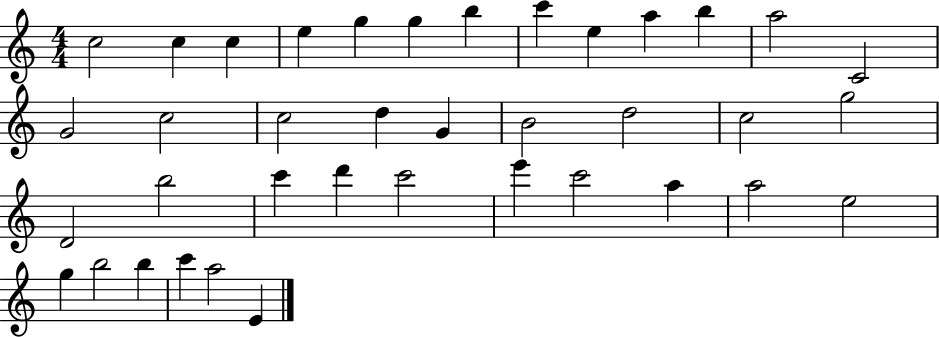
{
  \clef treble
  \numericTimeSignature
  \time 4/4
  \key c \major
  c''2 c''4 c''4 | e''4 g''4 g''4 b''4 | c'''4 e''4 a''4 b''4 | a''2 c'2 | \break g'2 c''2 | c''2 d''4 g'4 | b'2 d''2 | c''2 g''2 | \break d'2 b''2 | c'''4 d'''4 c'''2 | e'''4 c'''2 a''4 | a''2 e''2 | \break g''4 b''2 b''4 | c'''4 a''2 e'4 | \bar "|."
}